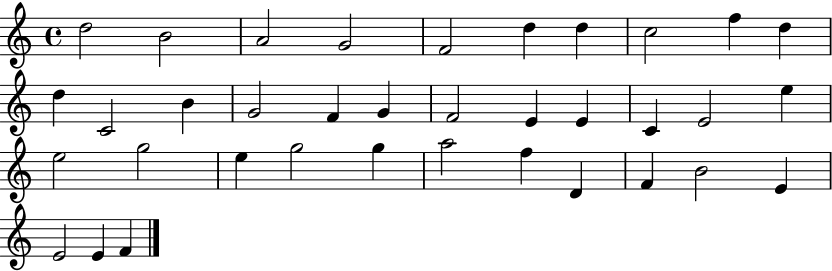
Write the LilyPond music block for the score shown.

{
  \clef treble
  \time 4/4
  \defaultTimeSignature
  \key c \major
  d''2 b'2 | a'2 g'2 | f'2 d''4 d''4 | c''2 f''4 d''4 | \break d''4 c'2 b'4 | g'2 f'4 g'4 | f'2 e'4 e'4 | c'4 e'2 e''4 | \break e''2 g''2 | e''4 g''2 g''4 | a''2 f''4 d'4 | f'4 b'2 e'4 | \break e'2 e'4 f'4 | \bar "|."
}